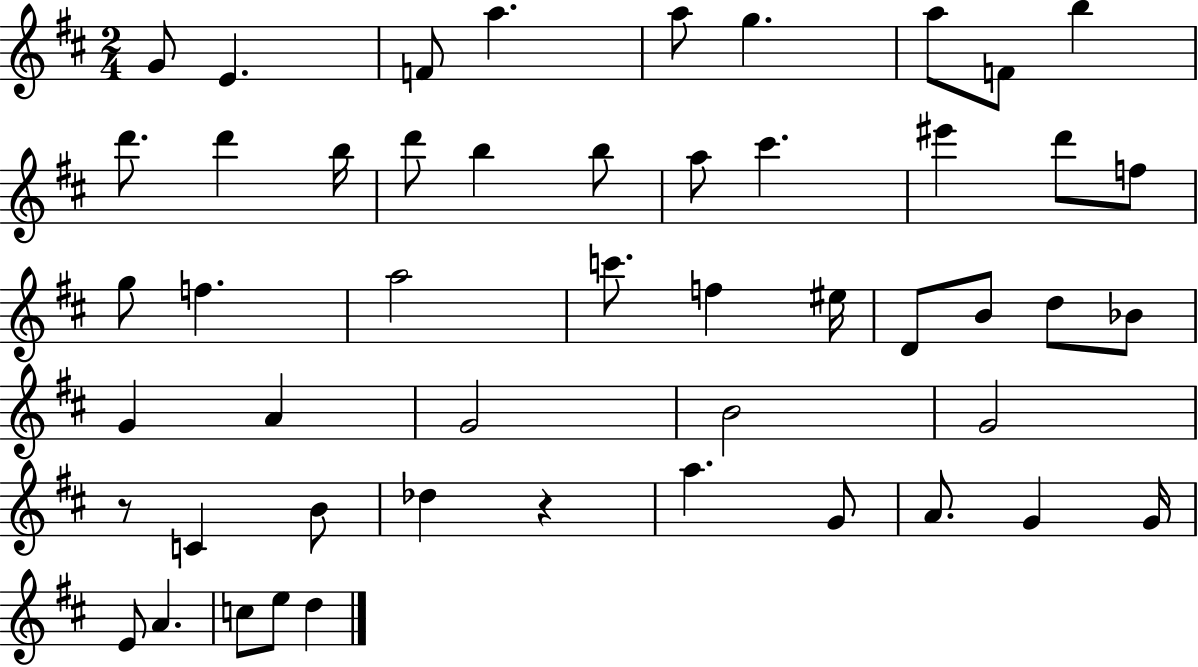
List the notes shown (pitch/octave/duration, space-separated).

G4/e E4/q. F4/e A5/q. A5/e G5/q. A5/e F4/e B5/q D6/e. D6/q B5/s D6/e B5/q B5/e A5/e C#6/q. E#6/q D6/e F5/e G5/e F5/q. A5/h C6/e. F5/q E#5/s D4/e B4/e D5/e Bb4/e G4/q A4/q G4/h B4/h G4/h R/e C4/q B4/e Db5/q R/q A5/q. G4/e A4/e. G4/q G4/s E4/e A4/q. C5/e E5/e D5/q